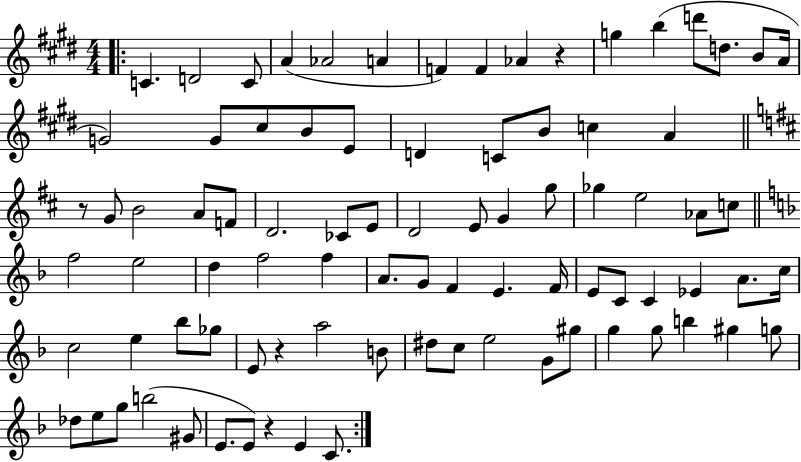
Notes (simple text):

C4/q. D4/h C4/e A4/q Ab4/h A4/q F4/q F4/q Ab4/q R/q G5/q B5/q D6/e D5/e. B4/e A4/s G4/h G4/e C#5/e B4/e E4/e D4/q C4/e B4/e C5/q A4/q R/e G4/e B4/h A4/e F4/e D4/h. Cb4/e E4/e D4/h E4/e G4/q G5/e Gb5/q E5/h Ab4/e C5/e F5/h E5/h D5/q F5/h F5/q A4/e. G4/e F4/q E4/q. F4/s E4/e C4/e C4/q Eb4/q A4/e. C5/s C5/h E5/q Bb5/e Gb5/e E4/e R/q A5/h B4/e D#5/e C5/e E5/h G4/e G#5/e G5/q G5/e B5/q G#5/q G5/e Db5/e E5/e G5/e B5/h G#4/e E4/e. E4/e R/q E4/q C4/e.